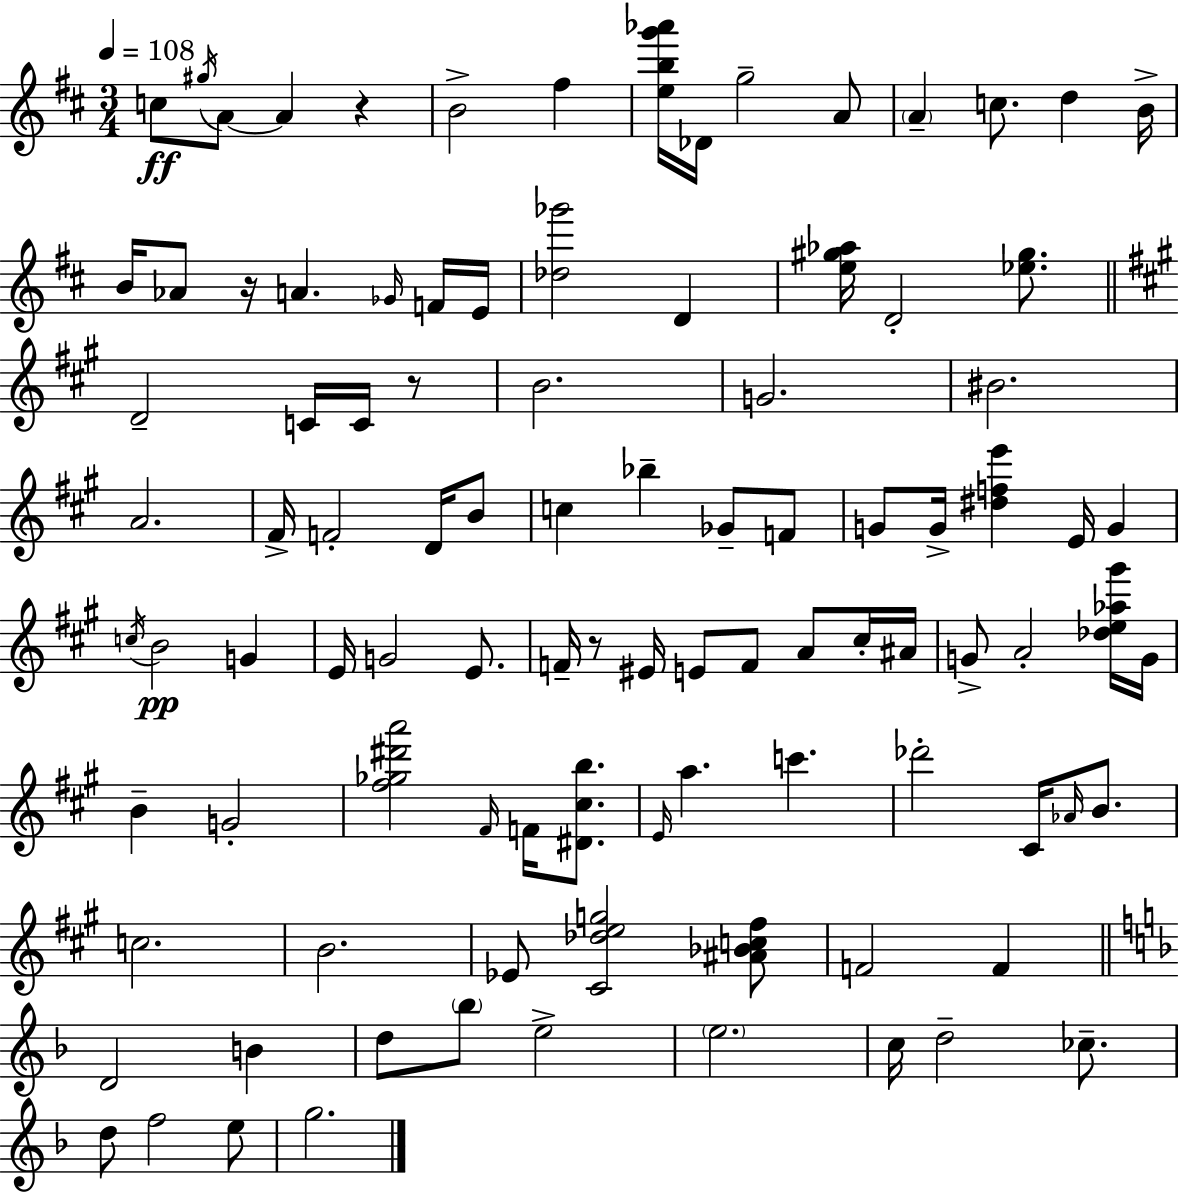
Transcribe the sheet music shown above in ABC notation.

X:1
T:
M:3/4
L:1/8
Q:1/4=108
K:D
!ff!=c {/^g/2} A- A2 z2 | !accent!B4 f2 | [ebg'_a']/2 _D/2 !tenuto!g4 =A | !tenuto!A2 =c3/2 d2 !accent!B/2 |
B/2 _A z/2 =A3 {_G/2} =F/2 E/2 | [_d_g']4 =D2 | [e^g_a]/2 .D4 [_e^g]3/2 ||
K:A
!tenuto!D4 =C/2 =C/2 z | B6 | =G6 | ^B6 |
A6 | !accent!F/2 .=F4 D/2 B | =c2 !tenuto!_b2 !tenuto!_G =F | =G !accent!=G/2 [^d=fe']2 E/2 =G2 |
{/=c/2} !pp!B4 =G2 | E/2 =G4 E3/2 | !tenuto!=F/2 z ^E/2 =E =F A .c/2 ^A/2 | !accent!=G .A4 [_de_a^g']/2 =G/2 |
!tenuto!B2 .=G4 | [f_g^d'a']4 {F/2} =F/2 [^Dcb]3/2 | {E/2} a3 =c'3 | ._d'4 C/2 {_A/2} B3/2 |
=c6 | B6 | _E [C_d=e=g]4 [^A_B=cf] | =F4 =F2 ||
K:F
D4 =B2 | d b !accent!e4 | e6 | c/2 !tenuto!d4 !tenuto!_c3/2 |
d f4 e | g6 |]